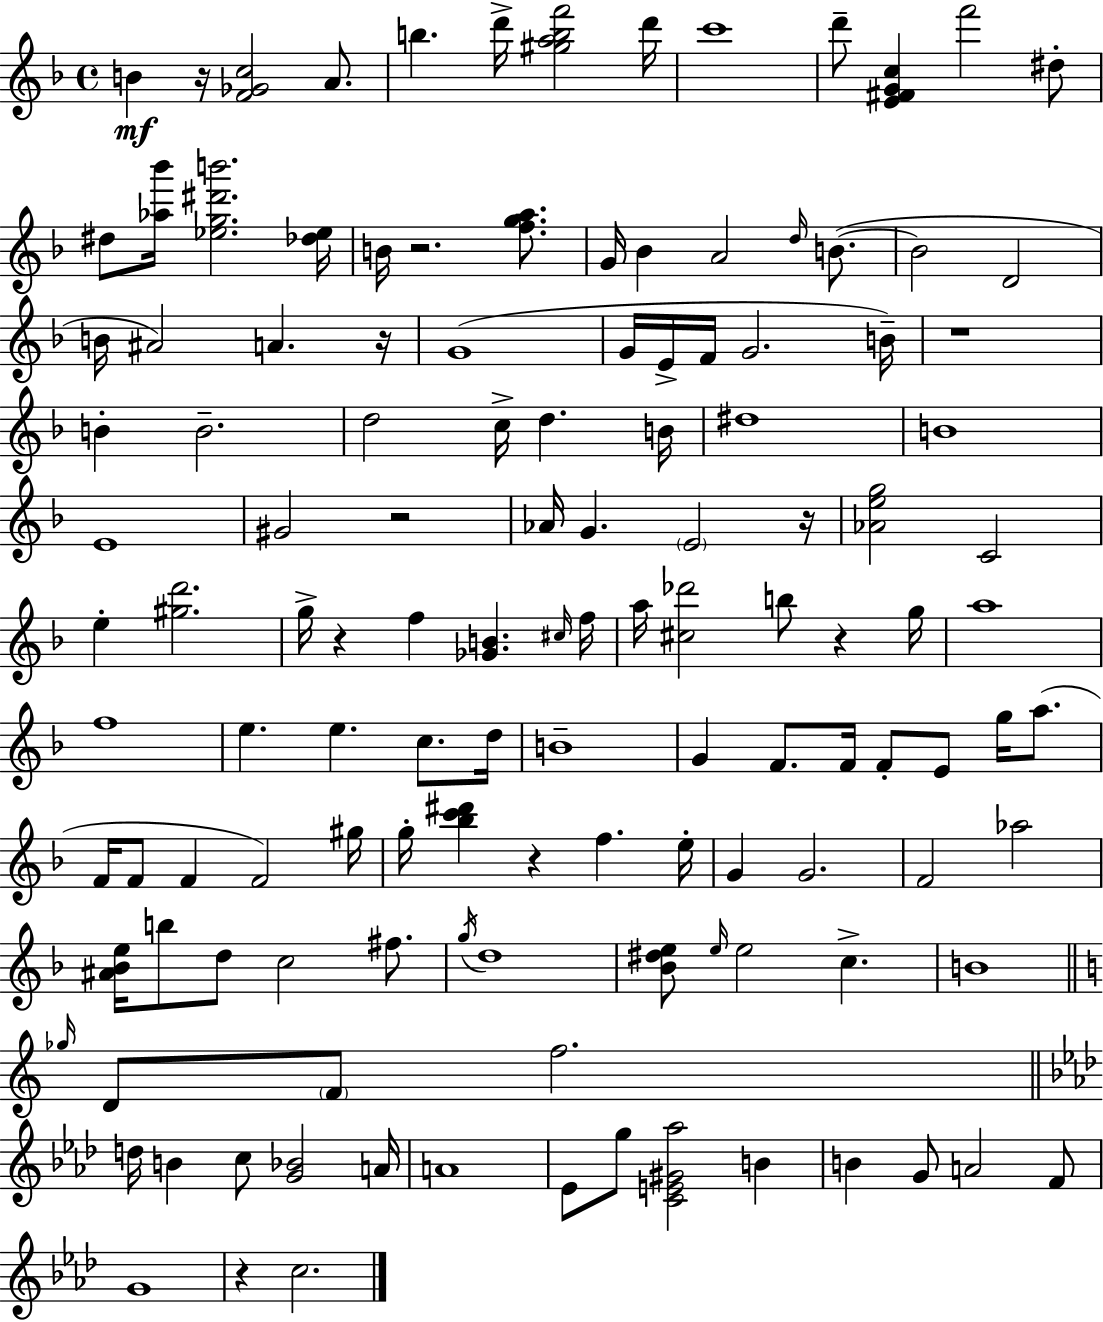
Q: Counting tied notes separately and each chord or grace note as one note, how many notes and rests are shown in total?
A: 129